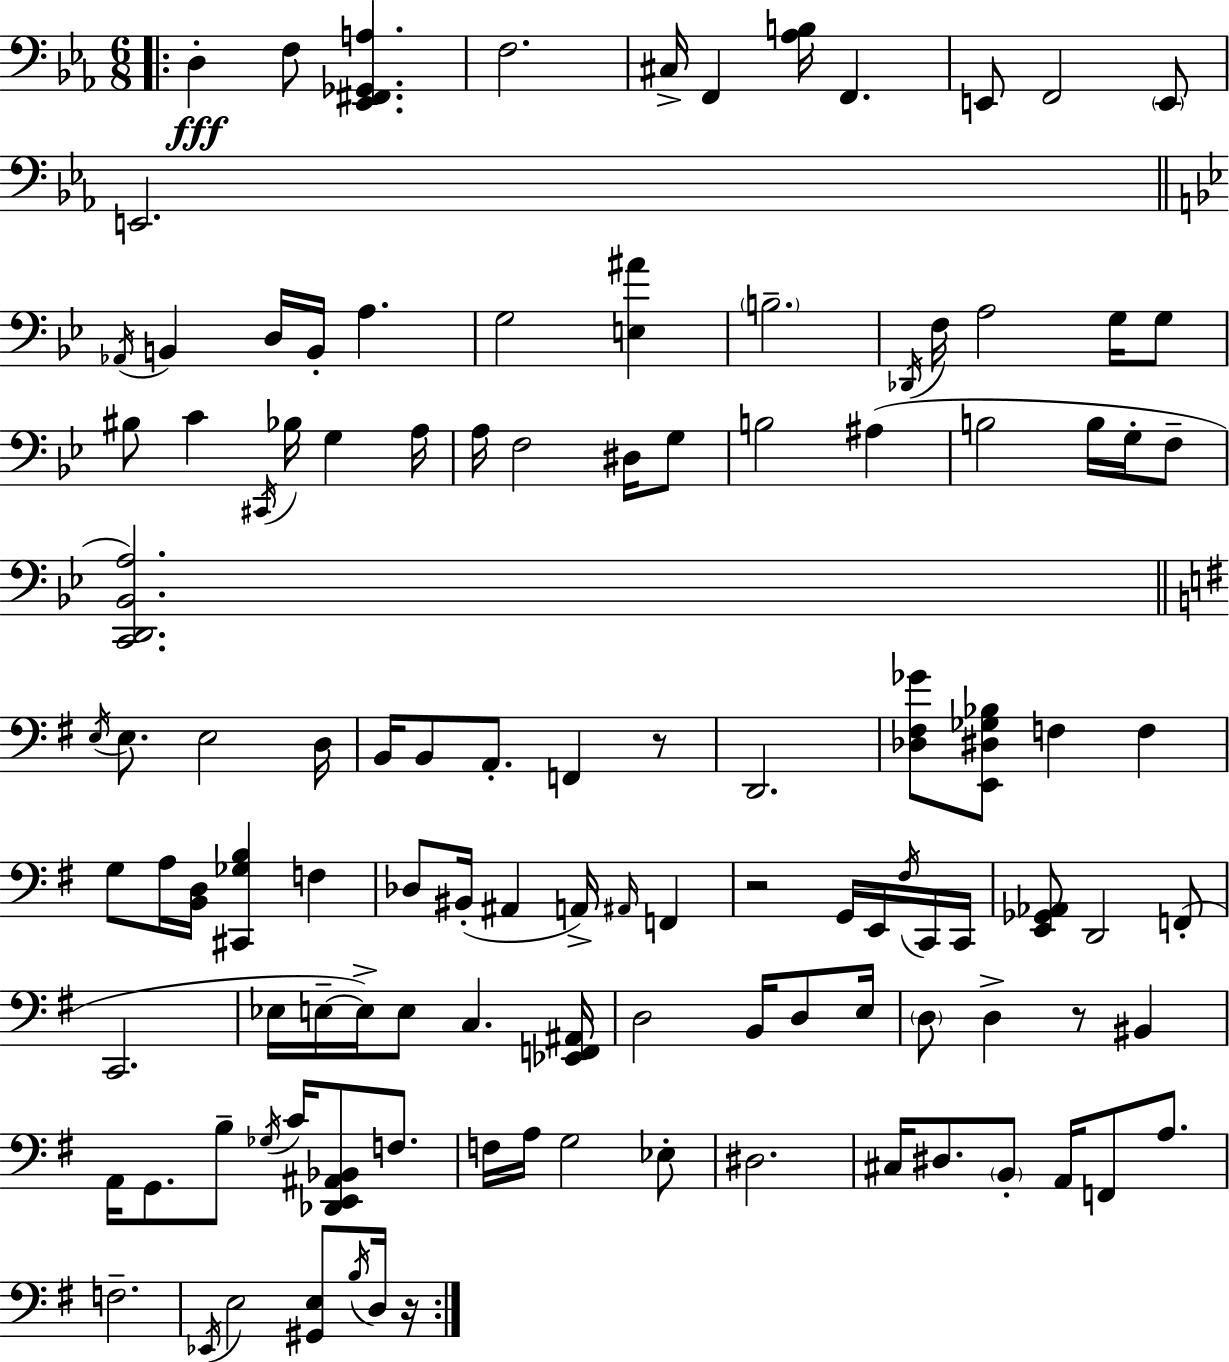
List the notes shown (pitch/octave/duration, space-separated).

D3/q F3/e [Eb2,F#2,Gb2,A3]/q. F3/h. C#3/s F2/q [Ab3,B3]/s F2/q. E2/e F2/h E2/e E2/h. {Ab2/s} B2/q D3/s B2/s A3/q. G3/h [E3,A#4]/q B3/h. {Db2/s} F3/s A3/h G3/s G3/e B#3/e C4/q {C#2/s} Bb3/s G3/q A3/s A3/s F3/h D#3/s G3/e B3/h A#3/q B3/h B3/s G3/s F3/e [C2,D2,Bb2,A3]/h. {E3/s} E3/e. E3/h D3/s B2/s B2/e A2/e. F2/q R/e D2/h. [Db3,F#3,Gb4]/e [E2,D#3,Gb3,Bb3]/e F3/q F3/q G3/e A3/s [B2,D3]/s [C#2,Gb3,B3]/q F3/q Db3/e B#2/s A#2/q A2/s {A#2/s} F2/q R/h G2/s E2/s {F#3/s} C2/s C2/s [E2,Gb2,Ab2]/e D2/h F2/e C2/h. Eb3/s E3/s E3/s E3/e C3/q. [Eb2,F2,A#2]/s D3/h B2/s D3/e E3/s D3/e D3/q R/e B#2/q A2/s G2/e. B3/e {Gb3/s} C4/s [Db2,E2,A#2,Bb2]/e F3/e. F3/s A3/s G3/h Eb3/e D#3/h. C#3/s D#3/e. B2/e A2/s F2/e A3/e. F3/h. {Eb2/s} E3/h [G#2,E3]/e {B3/s} D3/s R/s